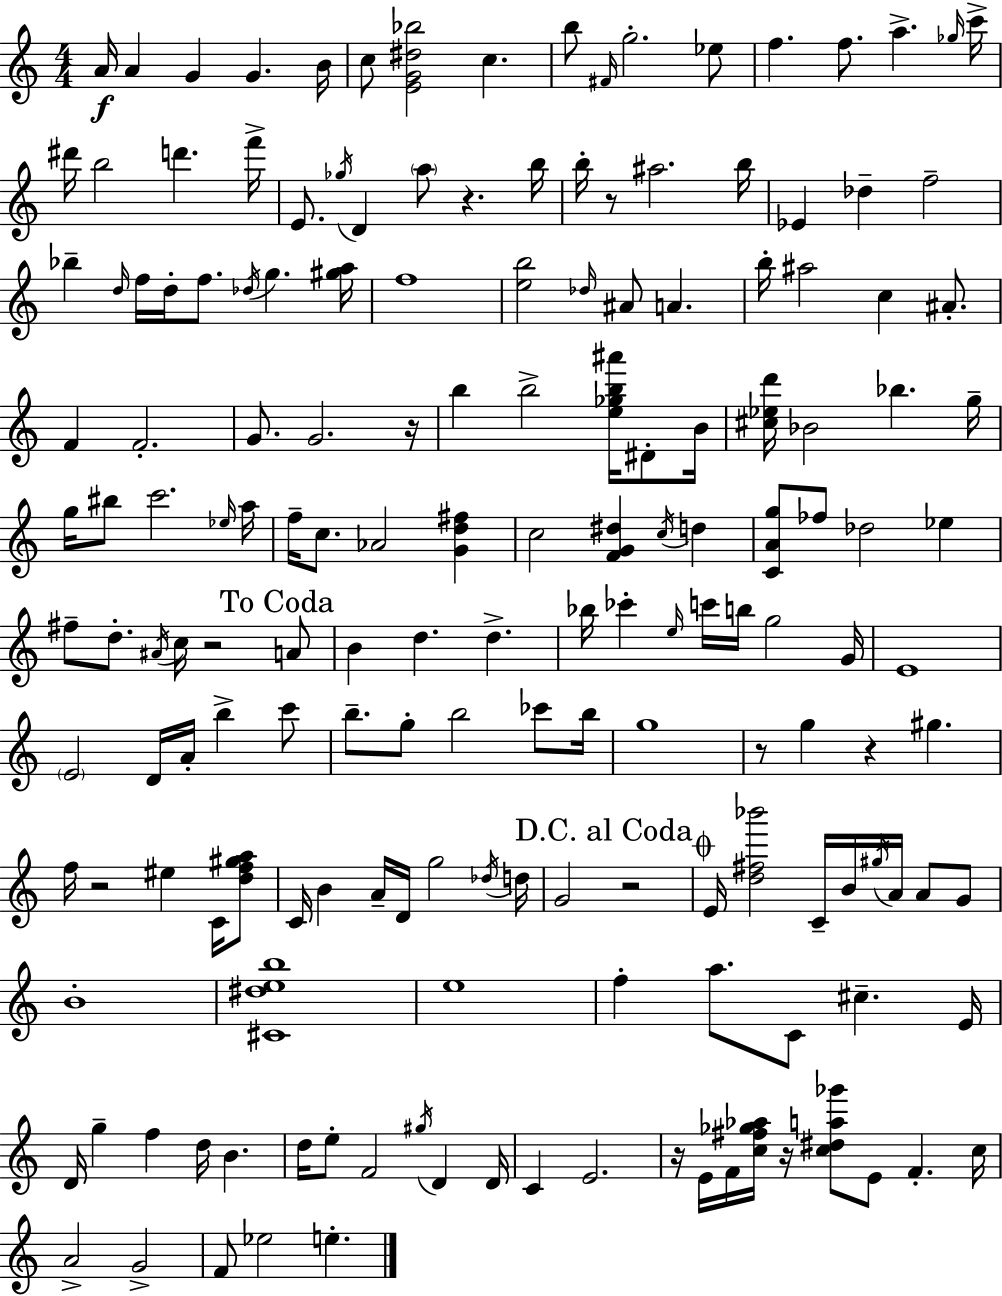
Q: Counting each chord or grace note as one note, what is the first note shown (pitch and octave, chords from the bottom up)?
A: A4